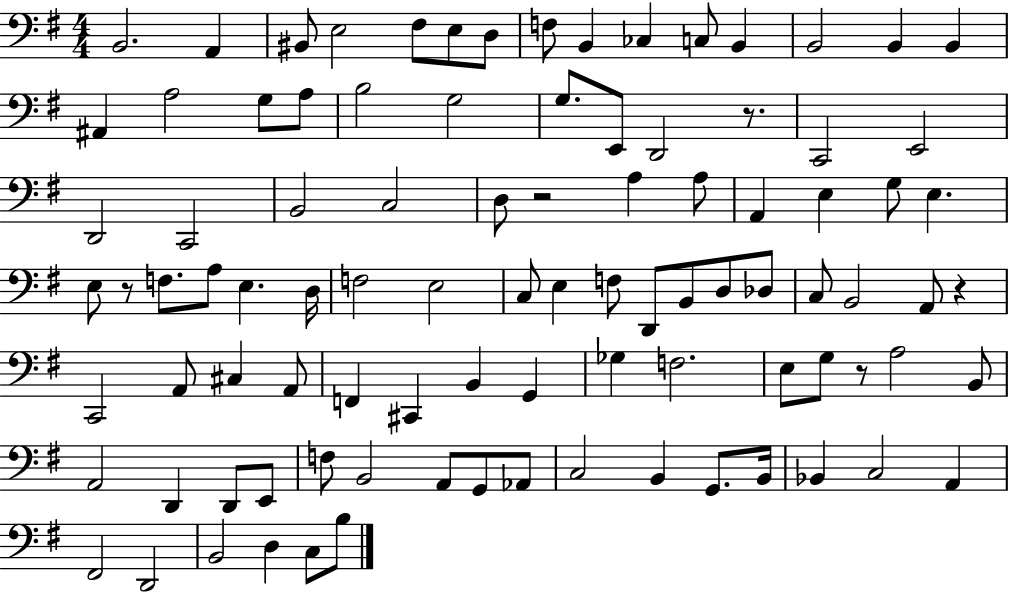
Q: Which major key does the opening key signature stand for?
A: G major